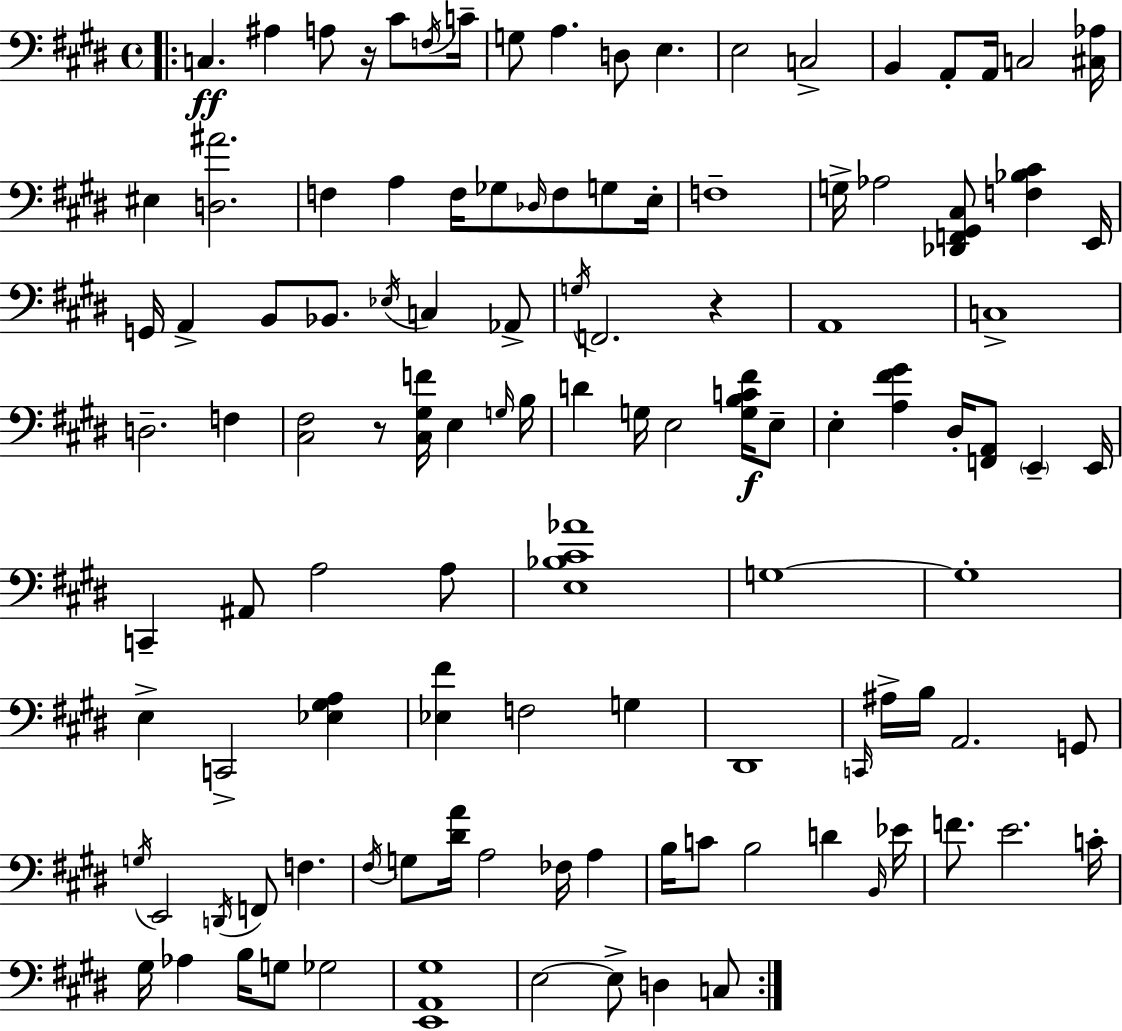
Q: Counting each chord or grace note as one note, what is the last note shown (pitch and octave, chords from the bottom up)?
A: C3